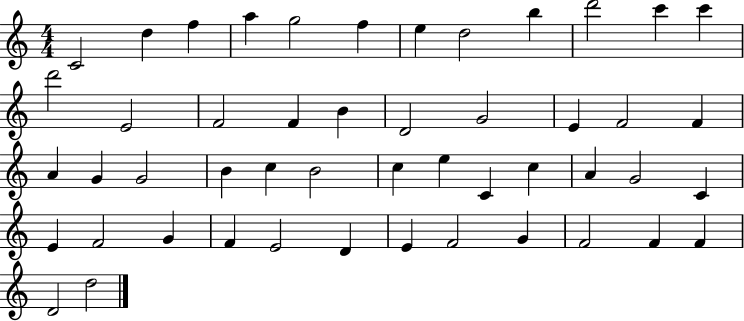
{
  \clef treble
  \numericTimeSignature
  \time 4/4
  \key c \major
  c'2 d''4 f''4 | a''4 g''2 f''4 | e''4 d''2 b''4 | d'''2 c'''4 c'''4 | \break d'''2 e'2 | f'2 f'4 b'4 | d'2 g'2 | e'4 f'2 f'4 | \break a'4 g'4 g'2 | b'4 c''4 b'2 | c''4 e''4 c'4 c''4 | a'4 g'2 c'4 | \break e'4 f'2 g'4 | f'4 e'2 d'4 | e'4 f'2 g'4 | f'2 f'4 f'4 | \break d'2 d''2 | \bar "|."
}